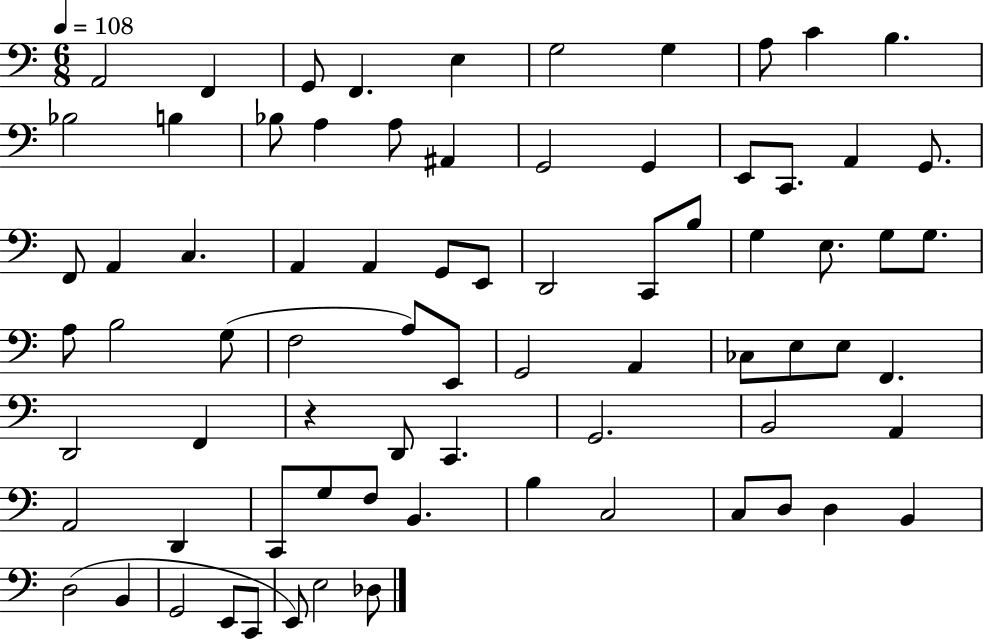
{
  \clef bass
  \numericTimeSignature
  \time 6/8
  \key c \major
  \tempo 4 = 108
  a,2 f,4 | g,8 f,4. e4 | g2 g4 | a8 c'4 b4. | \break bes2 b4 | bes8 a4 a8 ais,4 | g,2 g,4 | e,8 c,8. a,4 g,8. | \break f,8 a,4 c4. | a,4 a,4 g,8 e,8 | d,2 c,8 b8 | g4 e8. g8 g8. | \break a8 b2 g8( | f2 a8) e,8 | g,2 a,4 | ces8 e8 e8 f,4. | \break d,2 f,4 | r4 d,8 c,4. | g,2. | b,2 a,4 | \break a,2 d,4 | c,8 g8 f8 b,4. | b4 c2 | c8 d8 d4 b,4 | \break d2( b,4 | g,2 e,8 c,8 | e,8) e2 des8 | \bar "|."
}